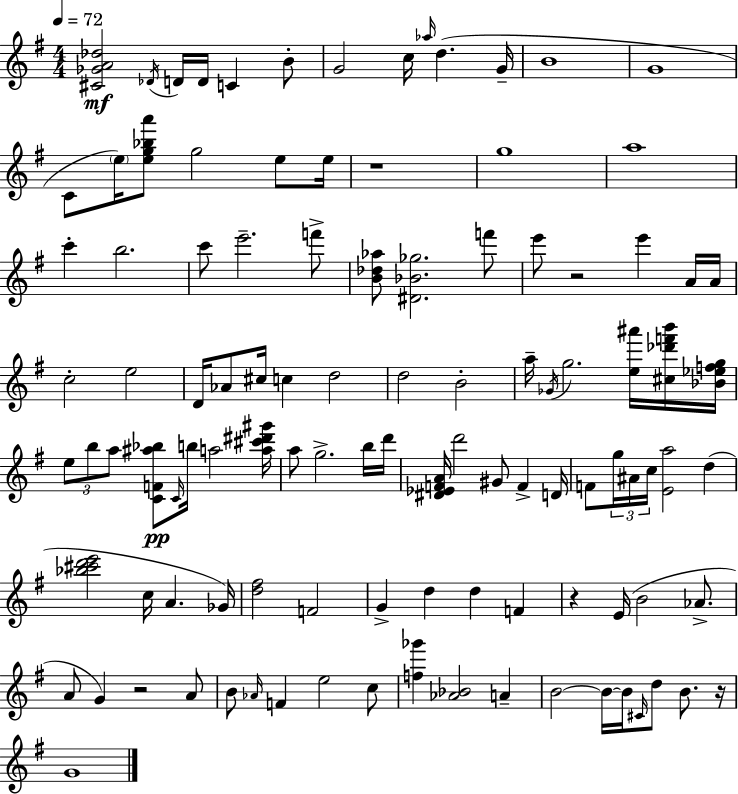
[C#4,Gb4,A4,Db5]/h {Db4/s} D4/s D4/s C4/q B4/e G4/h C5/s {Ab5/s} D5/q. G4/s B4/w G4/w C4/e E5/s [E5,G5,Bb5,A6]/e G5/h E5/e E5/s R/w G5/w A5/w C6/q B5/h. C6/e E6/h. F6/e [B4,Db5,Ab5]/e [D#4,Bb4,Gb5]/h. F6/e E6/e R/h E6/q A4/s A4/s C5/h E5/h D4/s Ab4/e C#5/s C5/q D5/h D5/h B4/h A5/s {Gb4/s} G5/h. [E5,A#6]/s [C#5,Db6,F6,B6]/s [Bb4,Eb5,F5,G5]/s 3(E5/e B5/e A5/e) [C4,F4,A#5,Bb5]/e {C4/s} B5/s A5/h [A5,C#6,D#6,G#6]/s A5/e G5/h. B5/s D6/s [D#4,Eb4,F4,A4]/s D6/h G#4/e F4/q D4/s F4/e 3(G5/s A#4/s C5/s) [E4,A5]/h D5/q [Bb5,C#6,D6,E6]/h C5/s A4/q. Gb4/s [D5,F#5]/h F4/h G4/q D5/q D5/q F4/q R/q E4/s B4/h Ab4/e. A4/e G4/q R/h A4/e B4/e {Ab4/s} F4/q E5/h C5/e [F5,Gb6]/q [Ab4,Bb4]/h A4/q B4/h B4/s B4/s {C#4/s} D5/e B4/e. R/s G4/w